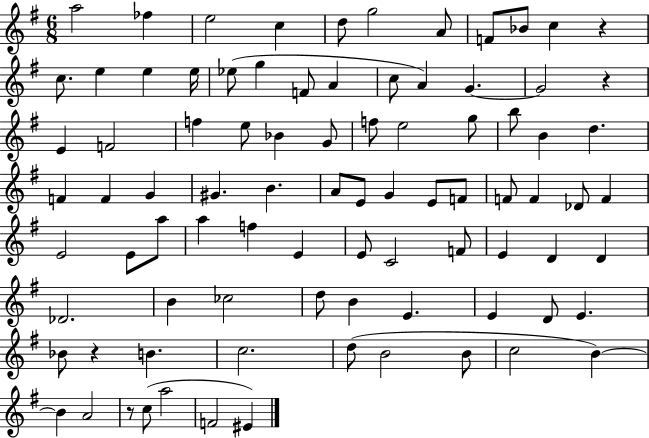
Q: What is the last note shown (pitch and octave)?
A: E#4